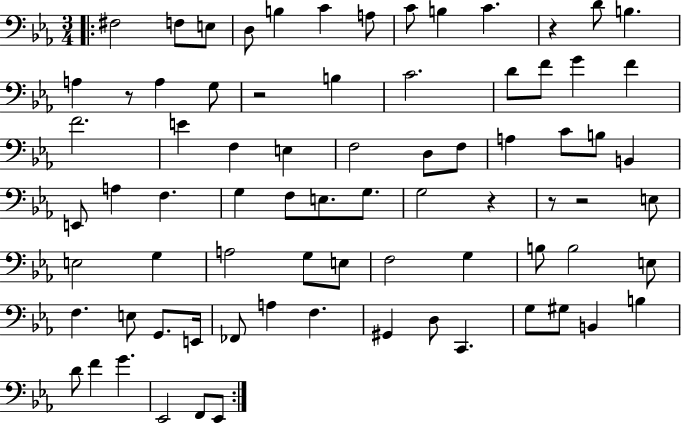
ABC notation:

X:1
T:
M:3/4
L:1/8
K:Eb clef=bass
|: ^F,4 =F, =E, | D, =B,2 C2 =A, | C =B,2 C3 | z2 D =B,3 |
=A,2 z =A,2 G, | z4 =B,2 | C6 | D F G2 F2 |
F6 | =E2 F,2 =E,2 | F,4 D, F, | =A,2 C =B, =B,,2 |
=E,, =A,2 F,3 | G,2 F, =E,3/2 G,3/2 | G,4 z2 | z z4 =E, |
=E,4 G,2 | =A,4 G, =E, | F,4 G,2 | =B, =B,4 =E, |
F,3 =E, G,,3/2 =E,,/2 | _F,, =A,2 =F,3 | ^G,,2 D, C,,3 | G, ^G, =B,,2 =B,2 |
D F2 G3 | E,,4 F,, E,, :|